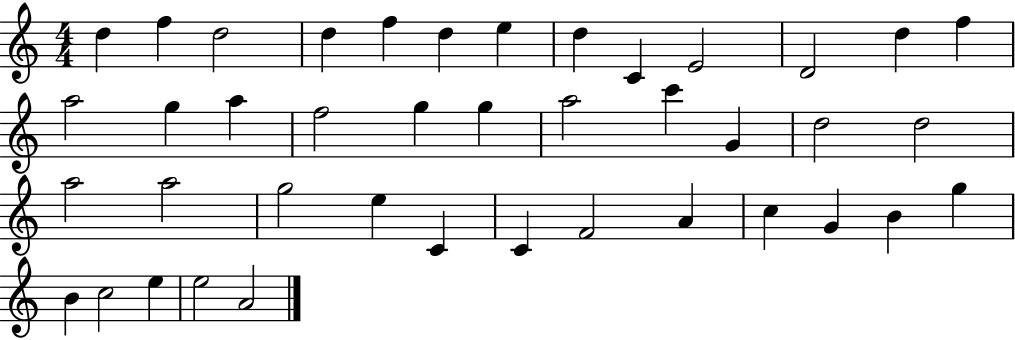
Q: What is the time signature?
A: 4/4